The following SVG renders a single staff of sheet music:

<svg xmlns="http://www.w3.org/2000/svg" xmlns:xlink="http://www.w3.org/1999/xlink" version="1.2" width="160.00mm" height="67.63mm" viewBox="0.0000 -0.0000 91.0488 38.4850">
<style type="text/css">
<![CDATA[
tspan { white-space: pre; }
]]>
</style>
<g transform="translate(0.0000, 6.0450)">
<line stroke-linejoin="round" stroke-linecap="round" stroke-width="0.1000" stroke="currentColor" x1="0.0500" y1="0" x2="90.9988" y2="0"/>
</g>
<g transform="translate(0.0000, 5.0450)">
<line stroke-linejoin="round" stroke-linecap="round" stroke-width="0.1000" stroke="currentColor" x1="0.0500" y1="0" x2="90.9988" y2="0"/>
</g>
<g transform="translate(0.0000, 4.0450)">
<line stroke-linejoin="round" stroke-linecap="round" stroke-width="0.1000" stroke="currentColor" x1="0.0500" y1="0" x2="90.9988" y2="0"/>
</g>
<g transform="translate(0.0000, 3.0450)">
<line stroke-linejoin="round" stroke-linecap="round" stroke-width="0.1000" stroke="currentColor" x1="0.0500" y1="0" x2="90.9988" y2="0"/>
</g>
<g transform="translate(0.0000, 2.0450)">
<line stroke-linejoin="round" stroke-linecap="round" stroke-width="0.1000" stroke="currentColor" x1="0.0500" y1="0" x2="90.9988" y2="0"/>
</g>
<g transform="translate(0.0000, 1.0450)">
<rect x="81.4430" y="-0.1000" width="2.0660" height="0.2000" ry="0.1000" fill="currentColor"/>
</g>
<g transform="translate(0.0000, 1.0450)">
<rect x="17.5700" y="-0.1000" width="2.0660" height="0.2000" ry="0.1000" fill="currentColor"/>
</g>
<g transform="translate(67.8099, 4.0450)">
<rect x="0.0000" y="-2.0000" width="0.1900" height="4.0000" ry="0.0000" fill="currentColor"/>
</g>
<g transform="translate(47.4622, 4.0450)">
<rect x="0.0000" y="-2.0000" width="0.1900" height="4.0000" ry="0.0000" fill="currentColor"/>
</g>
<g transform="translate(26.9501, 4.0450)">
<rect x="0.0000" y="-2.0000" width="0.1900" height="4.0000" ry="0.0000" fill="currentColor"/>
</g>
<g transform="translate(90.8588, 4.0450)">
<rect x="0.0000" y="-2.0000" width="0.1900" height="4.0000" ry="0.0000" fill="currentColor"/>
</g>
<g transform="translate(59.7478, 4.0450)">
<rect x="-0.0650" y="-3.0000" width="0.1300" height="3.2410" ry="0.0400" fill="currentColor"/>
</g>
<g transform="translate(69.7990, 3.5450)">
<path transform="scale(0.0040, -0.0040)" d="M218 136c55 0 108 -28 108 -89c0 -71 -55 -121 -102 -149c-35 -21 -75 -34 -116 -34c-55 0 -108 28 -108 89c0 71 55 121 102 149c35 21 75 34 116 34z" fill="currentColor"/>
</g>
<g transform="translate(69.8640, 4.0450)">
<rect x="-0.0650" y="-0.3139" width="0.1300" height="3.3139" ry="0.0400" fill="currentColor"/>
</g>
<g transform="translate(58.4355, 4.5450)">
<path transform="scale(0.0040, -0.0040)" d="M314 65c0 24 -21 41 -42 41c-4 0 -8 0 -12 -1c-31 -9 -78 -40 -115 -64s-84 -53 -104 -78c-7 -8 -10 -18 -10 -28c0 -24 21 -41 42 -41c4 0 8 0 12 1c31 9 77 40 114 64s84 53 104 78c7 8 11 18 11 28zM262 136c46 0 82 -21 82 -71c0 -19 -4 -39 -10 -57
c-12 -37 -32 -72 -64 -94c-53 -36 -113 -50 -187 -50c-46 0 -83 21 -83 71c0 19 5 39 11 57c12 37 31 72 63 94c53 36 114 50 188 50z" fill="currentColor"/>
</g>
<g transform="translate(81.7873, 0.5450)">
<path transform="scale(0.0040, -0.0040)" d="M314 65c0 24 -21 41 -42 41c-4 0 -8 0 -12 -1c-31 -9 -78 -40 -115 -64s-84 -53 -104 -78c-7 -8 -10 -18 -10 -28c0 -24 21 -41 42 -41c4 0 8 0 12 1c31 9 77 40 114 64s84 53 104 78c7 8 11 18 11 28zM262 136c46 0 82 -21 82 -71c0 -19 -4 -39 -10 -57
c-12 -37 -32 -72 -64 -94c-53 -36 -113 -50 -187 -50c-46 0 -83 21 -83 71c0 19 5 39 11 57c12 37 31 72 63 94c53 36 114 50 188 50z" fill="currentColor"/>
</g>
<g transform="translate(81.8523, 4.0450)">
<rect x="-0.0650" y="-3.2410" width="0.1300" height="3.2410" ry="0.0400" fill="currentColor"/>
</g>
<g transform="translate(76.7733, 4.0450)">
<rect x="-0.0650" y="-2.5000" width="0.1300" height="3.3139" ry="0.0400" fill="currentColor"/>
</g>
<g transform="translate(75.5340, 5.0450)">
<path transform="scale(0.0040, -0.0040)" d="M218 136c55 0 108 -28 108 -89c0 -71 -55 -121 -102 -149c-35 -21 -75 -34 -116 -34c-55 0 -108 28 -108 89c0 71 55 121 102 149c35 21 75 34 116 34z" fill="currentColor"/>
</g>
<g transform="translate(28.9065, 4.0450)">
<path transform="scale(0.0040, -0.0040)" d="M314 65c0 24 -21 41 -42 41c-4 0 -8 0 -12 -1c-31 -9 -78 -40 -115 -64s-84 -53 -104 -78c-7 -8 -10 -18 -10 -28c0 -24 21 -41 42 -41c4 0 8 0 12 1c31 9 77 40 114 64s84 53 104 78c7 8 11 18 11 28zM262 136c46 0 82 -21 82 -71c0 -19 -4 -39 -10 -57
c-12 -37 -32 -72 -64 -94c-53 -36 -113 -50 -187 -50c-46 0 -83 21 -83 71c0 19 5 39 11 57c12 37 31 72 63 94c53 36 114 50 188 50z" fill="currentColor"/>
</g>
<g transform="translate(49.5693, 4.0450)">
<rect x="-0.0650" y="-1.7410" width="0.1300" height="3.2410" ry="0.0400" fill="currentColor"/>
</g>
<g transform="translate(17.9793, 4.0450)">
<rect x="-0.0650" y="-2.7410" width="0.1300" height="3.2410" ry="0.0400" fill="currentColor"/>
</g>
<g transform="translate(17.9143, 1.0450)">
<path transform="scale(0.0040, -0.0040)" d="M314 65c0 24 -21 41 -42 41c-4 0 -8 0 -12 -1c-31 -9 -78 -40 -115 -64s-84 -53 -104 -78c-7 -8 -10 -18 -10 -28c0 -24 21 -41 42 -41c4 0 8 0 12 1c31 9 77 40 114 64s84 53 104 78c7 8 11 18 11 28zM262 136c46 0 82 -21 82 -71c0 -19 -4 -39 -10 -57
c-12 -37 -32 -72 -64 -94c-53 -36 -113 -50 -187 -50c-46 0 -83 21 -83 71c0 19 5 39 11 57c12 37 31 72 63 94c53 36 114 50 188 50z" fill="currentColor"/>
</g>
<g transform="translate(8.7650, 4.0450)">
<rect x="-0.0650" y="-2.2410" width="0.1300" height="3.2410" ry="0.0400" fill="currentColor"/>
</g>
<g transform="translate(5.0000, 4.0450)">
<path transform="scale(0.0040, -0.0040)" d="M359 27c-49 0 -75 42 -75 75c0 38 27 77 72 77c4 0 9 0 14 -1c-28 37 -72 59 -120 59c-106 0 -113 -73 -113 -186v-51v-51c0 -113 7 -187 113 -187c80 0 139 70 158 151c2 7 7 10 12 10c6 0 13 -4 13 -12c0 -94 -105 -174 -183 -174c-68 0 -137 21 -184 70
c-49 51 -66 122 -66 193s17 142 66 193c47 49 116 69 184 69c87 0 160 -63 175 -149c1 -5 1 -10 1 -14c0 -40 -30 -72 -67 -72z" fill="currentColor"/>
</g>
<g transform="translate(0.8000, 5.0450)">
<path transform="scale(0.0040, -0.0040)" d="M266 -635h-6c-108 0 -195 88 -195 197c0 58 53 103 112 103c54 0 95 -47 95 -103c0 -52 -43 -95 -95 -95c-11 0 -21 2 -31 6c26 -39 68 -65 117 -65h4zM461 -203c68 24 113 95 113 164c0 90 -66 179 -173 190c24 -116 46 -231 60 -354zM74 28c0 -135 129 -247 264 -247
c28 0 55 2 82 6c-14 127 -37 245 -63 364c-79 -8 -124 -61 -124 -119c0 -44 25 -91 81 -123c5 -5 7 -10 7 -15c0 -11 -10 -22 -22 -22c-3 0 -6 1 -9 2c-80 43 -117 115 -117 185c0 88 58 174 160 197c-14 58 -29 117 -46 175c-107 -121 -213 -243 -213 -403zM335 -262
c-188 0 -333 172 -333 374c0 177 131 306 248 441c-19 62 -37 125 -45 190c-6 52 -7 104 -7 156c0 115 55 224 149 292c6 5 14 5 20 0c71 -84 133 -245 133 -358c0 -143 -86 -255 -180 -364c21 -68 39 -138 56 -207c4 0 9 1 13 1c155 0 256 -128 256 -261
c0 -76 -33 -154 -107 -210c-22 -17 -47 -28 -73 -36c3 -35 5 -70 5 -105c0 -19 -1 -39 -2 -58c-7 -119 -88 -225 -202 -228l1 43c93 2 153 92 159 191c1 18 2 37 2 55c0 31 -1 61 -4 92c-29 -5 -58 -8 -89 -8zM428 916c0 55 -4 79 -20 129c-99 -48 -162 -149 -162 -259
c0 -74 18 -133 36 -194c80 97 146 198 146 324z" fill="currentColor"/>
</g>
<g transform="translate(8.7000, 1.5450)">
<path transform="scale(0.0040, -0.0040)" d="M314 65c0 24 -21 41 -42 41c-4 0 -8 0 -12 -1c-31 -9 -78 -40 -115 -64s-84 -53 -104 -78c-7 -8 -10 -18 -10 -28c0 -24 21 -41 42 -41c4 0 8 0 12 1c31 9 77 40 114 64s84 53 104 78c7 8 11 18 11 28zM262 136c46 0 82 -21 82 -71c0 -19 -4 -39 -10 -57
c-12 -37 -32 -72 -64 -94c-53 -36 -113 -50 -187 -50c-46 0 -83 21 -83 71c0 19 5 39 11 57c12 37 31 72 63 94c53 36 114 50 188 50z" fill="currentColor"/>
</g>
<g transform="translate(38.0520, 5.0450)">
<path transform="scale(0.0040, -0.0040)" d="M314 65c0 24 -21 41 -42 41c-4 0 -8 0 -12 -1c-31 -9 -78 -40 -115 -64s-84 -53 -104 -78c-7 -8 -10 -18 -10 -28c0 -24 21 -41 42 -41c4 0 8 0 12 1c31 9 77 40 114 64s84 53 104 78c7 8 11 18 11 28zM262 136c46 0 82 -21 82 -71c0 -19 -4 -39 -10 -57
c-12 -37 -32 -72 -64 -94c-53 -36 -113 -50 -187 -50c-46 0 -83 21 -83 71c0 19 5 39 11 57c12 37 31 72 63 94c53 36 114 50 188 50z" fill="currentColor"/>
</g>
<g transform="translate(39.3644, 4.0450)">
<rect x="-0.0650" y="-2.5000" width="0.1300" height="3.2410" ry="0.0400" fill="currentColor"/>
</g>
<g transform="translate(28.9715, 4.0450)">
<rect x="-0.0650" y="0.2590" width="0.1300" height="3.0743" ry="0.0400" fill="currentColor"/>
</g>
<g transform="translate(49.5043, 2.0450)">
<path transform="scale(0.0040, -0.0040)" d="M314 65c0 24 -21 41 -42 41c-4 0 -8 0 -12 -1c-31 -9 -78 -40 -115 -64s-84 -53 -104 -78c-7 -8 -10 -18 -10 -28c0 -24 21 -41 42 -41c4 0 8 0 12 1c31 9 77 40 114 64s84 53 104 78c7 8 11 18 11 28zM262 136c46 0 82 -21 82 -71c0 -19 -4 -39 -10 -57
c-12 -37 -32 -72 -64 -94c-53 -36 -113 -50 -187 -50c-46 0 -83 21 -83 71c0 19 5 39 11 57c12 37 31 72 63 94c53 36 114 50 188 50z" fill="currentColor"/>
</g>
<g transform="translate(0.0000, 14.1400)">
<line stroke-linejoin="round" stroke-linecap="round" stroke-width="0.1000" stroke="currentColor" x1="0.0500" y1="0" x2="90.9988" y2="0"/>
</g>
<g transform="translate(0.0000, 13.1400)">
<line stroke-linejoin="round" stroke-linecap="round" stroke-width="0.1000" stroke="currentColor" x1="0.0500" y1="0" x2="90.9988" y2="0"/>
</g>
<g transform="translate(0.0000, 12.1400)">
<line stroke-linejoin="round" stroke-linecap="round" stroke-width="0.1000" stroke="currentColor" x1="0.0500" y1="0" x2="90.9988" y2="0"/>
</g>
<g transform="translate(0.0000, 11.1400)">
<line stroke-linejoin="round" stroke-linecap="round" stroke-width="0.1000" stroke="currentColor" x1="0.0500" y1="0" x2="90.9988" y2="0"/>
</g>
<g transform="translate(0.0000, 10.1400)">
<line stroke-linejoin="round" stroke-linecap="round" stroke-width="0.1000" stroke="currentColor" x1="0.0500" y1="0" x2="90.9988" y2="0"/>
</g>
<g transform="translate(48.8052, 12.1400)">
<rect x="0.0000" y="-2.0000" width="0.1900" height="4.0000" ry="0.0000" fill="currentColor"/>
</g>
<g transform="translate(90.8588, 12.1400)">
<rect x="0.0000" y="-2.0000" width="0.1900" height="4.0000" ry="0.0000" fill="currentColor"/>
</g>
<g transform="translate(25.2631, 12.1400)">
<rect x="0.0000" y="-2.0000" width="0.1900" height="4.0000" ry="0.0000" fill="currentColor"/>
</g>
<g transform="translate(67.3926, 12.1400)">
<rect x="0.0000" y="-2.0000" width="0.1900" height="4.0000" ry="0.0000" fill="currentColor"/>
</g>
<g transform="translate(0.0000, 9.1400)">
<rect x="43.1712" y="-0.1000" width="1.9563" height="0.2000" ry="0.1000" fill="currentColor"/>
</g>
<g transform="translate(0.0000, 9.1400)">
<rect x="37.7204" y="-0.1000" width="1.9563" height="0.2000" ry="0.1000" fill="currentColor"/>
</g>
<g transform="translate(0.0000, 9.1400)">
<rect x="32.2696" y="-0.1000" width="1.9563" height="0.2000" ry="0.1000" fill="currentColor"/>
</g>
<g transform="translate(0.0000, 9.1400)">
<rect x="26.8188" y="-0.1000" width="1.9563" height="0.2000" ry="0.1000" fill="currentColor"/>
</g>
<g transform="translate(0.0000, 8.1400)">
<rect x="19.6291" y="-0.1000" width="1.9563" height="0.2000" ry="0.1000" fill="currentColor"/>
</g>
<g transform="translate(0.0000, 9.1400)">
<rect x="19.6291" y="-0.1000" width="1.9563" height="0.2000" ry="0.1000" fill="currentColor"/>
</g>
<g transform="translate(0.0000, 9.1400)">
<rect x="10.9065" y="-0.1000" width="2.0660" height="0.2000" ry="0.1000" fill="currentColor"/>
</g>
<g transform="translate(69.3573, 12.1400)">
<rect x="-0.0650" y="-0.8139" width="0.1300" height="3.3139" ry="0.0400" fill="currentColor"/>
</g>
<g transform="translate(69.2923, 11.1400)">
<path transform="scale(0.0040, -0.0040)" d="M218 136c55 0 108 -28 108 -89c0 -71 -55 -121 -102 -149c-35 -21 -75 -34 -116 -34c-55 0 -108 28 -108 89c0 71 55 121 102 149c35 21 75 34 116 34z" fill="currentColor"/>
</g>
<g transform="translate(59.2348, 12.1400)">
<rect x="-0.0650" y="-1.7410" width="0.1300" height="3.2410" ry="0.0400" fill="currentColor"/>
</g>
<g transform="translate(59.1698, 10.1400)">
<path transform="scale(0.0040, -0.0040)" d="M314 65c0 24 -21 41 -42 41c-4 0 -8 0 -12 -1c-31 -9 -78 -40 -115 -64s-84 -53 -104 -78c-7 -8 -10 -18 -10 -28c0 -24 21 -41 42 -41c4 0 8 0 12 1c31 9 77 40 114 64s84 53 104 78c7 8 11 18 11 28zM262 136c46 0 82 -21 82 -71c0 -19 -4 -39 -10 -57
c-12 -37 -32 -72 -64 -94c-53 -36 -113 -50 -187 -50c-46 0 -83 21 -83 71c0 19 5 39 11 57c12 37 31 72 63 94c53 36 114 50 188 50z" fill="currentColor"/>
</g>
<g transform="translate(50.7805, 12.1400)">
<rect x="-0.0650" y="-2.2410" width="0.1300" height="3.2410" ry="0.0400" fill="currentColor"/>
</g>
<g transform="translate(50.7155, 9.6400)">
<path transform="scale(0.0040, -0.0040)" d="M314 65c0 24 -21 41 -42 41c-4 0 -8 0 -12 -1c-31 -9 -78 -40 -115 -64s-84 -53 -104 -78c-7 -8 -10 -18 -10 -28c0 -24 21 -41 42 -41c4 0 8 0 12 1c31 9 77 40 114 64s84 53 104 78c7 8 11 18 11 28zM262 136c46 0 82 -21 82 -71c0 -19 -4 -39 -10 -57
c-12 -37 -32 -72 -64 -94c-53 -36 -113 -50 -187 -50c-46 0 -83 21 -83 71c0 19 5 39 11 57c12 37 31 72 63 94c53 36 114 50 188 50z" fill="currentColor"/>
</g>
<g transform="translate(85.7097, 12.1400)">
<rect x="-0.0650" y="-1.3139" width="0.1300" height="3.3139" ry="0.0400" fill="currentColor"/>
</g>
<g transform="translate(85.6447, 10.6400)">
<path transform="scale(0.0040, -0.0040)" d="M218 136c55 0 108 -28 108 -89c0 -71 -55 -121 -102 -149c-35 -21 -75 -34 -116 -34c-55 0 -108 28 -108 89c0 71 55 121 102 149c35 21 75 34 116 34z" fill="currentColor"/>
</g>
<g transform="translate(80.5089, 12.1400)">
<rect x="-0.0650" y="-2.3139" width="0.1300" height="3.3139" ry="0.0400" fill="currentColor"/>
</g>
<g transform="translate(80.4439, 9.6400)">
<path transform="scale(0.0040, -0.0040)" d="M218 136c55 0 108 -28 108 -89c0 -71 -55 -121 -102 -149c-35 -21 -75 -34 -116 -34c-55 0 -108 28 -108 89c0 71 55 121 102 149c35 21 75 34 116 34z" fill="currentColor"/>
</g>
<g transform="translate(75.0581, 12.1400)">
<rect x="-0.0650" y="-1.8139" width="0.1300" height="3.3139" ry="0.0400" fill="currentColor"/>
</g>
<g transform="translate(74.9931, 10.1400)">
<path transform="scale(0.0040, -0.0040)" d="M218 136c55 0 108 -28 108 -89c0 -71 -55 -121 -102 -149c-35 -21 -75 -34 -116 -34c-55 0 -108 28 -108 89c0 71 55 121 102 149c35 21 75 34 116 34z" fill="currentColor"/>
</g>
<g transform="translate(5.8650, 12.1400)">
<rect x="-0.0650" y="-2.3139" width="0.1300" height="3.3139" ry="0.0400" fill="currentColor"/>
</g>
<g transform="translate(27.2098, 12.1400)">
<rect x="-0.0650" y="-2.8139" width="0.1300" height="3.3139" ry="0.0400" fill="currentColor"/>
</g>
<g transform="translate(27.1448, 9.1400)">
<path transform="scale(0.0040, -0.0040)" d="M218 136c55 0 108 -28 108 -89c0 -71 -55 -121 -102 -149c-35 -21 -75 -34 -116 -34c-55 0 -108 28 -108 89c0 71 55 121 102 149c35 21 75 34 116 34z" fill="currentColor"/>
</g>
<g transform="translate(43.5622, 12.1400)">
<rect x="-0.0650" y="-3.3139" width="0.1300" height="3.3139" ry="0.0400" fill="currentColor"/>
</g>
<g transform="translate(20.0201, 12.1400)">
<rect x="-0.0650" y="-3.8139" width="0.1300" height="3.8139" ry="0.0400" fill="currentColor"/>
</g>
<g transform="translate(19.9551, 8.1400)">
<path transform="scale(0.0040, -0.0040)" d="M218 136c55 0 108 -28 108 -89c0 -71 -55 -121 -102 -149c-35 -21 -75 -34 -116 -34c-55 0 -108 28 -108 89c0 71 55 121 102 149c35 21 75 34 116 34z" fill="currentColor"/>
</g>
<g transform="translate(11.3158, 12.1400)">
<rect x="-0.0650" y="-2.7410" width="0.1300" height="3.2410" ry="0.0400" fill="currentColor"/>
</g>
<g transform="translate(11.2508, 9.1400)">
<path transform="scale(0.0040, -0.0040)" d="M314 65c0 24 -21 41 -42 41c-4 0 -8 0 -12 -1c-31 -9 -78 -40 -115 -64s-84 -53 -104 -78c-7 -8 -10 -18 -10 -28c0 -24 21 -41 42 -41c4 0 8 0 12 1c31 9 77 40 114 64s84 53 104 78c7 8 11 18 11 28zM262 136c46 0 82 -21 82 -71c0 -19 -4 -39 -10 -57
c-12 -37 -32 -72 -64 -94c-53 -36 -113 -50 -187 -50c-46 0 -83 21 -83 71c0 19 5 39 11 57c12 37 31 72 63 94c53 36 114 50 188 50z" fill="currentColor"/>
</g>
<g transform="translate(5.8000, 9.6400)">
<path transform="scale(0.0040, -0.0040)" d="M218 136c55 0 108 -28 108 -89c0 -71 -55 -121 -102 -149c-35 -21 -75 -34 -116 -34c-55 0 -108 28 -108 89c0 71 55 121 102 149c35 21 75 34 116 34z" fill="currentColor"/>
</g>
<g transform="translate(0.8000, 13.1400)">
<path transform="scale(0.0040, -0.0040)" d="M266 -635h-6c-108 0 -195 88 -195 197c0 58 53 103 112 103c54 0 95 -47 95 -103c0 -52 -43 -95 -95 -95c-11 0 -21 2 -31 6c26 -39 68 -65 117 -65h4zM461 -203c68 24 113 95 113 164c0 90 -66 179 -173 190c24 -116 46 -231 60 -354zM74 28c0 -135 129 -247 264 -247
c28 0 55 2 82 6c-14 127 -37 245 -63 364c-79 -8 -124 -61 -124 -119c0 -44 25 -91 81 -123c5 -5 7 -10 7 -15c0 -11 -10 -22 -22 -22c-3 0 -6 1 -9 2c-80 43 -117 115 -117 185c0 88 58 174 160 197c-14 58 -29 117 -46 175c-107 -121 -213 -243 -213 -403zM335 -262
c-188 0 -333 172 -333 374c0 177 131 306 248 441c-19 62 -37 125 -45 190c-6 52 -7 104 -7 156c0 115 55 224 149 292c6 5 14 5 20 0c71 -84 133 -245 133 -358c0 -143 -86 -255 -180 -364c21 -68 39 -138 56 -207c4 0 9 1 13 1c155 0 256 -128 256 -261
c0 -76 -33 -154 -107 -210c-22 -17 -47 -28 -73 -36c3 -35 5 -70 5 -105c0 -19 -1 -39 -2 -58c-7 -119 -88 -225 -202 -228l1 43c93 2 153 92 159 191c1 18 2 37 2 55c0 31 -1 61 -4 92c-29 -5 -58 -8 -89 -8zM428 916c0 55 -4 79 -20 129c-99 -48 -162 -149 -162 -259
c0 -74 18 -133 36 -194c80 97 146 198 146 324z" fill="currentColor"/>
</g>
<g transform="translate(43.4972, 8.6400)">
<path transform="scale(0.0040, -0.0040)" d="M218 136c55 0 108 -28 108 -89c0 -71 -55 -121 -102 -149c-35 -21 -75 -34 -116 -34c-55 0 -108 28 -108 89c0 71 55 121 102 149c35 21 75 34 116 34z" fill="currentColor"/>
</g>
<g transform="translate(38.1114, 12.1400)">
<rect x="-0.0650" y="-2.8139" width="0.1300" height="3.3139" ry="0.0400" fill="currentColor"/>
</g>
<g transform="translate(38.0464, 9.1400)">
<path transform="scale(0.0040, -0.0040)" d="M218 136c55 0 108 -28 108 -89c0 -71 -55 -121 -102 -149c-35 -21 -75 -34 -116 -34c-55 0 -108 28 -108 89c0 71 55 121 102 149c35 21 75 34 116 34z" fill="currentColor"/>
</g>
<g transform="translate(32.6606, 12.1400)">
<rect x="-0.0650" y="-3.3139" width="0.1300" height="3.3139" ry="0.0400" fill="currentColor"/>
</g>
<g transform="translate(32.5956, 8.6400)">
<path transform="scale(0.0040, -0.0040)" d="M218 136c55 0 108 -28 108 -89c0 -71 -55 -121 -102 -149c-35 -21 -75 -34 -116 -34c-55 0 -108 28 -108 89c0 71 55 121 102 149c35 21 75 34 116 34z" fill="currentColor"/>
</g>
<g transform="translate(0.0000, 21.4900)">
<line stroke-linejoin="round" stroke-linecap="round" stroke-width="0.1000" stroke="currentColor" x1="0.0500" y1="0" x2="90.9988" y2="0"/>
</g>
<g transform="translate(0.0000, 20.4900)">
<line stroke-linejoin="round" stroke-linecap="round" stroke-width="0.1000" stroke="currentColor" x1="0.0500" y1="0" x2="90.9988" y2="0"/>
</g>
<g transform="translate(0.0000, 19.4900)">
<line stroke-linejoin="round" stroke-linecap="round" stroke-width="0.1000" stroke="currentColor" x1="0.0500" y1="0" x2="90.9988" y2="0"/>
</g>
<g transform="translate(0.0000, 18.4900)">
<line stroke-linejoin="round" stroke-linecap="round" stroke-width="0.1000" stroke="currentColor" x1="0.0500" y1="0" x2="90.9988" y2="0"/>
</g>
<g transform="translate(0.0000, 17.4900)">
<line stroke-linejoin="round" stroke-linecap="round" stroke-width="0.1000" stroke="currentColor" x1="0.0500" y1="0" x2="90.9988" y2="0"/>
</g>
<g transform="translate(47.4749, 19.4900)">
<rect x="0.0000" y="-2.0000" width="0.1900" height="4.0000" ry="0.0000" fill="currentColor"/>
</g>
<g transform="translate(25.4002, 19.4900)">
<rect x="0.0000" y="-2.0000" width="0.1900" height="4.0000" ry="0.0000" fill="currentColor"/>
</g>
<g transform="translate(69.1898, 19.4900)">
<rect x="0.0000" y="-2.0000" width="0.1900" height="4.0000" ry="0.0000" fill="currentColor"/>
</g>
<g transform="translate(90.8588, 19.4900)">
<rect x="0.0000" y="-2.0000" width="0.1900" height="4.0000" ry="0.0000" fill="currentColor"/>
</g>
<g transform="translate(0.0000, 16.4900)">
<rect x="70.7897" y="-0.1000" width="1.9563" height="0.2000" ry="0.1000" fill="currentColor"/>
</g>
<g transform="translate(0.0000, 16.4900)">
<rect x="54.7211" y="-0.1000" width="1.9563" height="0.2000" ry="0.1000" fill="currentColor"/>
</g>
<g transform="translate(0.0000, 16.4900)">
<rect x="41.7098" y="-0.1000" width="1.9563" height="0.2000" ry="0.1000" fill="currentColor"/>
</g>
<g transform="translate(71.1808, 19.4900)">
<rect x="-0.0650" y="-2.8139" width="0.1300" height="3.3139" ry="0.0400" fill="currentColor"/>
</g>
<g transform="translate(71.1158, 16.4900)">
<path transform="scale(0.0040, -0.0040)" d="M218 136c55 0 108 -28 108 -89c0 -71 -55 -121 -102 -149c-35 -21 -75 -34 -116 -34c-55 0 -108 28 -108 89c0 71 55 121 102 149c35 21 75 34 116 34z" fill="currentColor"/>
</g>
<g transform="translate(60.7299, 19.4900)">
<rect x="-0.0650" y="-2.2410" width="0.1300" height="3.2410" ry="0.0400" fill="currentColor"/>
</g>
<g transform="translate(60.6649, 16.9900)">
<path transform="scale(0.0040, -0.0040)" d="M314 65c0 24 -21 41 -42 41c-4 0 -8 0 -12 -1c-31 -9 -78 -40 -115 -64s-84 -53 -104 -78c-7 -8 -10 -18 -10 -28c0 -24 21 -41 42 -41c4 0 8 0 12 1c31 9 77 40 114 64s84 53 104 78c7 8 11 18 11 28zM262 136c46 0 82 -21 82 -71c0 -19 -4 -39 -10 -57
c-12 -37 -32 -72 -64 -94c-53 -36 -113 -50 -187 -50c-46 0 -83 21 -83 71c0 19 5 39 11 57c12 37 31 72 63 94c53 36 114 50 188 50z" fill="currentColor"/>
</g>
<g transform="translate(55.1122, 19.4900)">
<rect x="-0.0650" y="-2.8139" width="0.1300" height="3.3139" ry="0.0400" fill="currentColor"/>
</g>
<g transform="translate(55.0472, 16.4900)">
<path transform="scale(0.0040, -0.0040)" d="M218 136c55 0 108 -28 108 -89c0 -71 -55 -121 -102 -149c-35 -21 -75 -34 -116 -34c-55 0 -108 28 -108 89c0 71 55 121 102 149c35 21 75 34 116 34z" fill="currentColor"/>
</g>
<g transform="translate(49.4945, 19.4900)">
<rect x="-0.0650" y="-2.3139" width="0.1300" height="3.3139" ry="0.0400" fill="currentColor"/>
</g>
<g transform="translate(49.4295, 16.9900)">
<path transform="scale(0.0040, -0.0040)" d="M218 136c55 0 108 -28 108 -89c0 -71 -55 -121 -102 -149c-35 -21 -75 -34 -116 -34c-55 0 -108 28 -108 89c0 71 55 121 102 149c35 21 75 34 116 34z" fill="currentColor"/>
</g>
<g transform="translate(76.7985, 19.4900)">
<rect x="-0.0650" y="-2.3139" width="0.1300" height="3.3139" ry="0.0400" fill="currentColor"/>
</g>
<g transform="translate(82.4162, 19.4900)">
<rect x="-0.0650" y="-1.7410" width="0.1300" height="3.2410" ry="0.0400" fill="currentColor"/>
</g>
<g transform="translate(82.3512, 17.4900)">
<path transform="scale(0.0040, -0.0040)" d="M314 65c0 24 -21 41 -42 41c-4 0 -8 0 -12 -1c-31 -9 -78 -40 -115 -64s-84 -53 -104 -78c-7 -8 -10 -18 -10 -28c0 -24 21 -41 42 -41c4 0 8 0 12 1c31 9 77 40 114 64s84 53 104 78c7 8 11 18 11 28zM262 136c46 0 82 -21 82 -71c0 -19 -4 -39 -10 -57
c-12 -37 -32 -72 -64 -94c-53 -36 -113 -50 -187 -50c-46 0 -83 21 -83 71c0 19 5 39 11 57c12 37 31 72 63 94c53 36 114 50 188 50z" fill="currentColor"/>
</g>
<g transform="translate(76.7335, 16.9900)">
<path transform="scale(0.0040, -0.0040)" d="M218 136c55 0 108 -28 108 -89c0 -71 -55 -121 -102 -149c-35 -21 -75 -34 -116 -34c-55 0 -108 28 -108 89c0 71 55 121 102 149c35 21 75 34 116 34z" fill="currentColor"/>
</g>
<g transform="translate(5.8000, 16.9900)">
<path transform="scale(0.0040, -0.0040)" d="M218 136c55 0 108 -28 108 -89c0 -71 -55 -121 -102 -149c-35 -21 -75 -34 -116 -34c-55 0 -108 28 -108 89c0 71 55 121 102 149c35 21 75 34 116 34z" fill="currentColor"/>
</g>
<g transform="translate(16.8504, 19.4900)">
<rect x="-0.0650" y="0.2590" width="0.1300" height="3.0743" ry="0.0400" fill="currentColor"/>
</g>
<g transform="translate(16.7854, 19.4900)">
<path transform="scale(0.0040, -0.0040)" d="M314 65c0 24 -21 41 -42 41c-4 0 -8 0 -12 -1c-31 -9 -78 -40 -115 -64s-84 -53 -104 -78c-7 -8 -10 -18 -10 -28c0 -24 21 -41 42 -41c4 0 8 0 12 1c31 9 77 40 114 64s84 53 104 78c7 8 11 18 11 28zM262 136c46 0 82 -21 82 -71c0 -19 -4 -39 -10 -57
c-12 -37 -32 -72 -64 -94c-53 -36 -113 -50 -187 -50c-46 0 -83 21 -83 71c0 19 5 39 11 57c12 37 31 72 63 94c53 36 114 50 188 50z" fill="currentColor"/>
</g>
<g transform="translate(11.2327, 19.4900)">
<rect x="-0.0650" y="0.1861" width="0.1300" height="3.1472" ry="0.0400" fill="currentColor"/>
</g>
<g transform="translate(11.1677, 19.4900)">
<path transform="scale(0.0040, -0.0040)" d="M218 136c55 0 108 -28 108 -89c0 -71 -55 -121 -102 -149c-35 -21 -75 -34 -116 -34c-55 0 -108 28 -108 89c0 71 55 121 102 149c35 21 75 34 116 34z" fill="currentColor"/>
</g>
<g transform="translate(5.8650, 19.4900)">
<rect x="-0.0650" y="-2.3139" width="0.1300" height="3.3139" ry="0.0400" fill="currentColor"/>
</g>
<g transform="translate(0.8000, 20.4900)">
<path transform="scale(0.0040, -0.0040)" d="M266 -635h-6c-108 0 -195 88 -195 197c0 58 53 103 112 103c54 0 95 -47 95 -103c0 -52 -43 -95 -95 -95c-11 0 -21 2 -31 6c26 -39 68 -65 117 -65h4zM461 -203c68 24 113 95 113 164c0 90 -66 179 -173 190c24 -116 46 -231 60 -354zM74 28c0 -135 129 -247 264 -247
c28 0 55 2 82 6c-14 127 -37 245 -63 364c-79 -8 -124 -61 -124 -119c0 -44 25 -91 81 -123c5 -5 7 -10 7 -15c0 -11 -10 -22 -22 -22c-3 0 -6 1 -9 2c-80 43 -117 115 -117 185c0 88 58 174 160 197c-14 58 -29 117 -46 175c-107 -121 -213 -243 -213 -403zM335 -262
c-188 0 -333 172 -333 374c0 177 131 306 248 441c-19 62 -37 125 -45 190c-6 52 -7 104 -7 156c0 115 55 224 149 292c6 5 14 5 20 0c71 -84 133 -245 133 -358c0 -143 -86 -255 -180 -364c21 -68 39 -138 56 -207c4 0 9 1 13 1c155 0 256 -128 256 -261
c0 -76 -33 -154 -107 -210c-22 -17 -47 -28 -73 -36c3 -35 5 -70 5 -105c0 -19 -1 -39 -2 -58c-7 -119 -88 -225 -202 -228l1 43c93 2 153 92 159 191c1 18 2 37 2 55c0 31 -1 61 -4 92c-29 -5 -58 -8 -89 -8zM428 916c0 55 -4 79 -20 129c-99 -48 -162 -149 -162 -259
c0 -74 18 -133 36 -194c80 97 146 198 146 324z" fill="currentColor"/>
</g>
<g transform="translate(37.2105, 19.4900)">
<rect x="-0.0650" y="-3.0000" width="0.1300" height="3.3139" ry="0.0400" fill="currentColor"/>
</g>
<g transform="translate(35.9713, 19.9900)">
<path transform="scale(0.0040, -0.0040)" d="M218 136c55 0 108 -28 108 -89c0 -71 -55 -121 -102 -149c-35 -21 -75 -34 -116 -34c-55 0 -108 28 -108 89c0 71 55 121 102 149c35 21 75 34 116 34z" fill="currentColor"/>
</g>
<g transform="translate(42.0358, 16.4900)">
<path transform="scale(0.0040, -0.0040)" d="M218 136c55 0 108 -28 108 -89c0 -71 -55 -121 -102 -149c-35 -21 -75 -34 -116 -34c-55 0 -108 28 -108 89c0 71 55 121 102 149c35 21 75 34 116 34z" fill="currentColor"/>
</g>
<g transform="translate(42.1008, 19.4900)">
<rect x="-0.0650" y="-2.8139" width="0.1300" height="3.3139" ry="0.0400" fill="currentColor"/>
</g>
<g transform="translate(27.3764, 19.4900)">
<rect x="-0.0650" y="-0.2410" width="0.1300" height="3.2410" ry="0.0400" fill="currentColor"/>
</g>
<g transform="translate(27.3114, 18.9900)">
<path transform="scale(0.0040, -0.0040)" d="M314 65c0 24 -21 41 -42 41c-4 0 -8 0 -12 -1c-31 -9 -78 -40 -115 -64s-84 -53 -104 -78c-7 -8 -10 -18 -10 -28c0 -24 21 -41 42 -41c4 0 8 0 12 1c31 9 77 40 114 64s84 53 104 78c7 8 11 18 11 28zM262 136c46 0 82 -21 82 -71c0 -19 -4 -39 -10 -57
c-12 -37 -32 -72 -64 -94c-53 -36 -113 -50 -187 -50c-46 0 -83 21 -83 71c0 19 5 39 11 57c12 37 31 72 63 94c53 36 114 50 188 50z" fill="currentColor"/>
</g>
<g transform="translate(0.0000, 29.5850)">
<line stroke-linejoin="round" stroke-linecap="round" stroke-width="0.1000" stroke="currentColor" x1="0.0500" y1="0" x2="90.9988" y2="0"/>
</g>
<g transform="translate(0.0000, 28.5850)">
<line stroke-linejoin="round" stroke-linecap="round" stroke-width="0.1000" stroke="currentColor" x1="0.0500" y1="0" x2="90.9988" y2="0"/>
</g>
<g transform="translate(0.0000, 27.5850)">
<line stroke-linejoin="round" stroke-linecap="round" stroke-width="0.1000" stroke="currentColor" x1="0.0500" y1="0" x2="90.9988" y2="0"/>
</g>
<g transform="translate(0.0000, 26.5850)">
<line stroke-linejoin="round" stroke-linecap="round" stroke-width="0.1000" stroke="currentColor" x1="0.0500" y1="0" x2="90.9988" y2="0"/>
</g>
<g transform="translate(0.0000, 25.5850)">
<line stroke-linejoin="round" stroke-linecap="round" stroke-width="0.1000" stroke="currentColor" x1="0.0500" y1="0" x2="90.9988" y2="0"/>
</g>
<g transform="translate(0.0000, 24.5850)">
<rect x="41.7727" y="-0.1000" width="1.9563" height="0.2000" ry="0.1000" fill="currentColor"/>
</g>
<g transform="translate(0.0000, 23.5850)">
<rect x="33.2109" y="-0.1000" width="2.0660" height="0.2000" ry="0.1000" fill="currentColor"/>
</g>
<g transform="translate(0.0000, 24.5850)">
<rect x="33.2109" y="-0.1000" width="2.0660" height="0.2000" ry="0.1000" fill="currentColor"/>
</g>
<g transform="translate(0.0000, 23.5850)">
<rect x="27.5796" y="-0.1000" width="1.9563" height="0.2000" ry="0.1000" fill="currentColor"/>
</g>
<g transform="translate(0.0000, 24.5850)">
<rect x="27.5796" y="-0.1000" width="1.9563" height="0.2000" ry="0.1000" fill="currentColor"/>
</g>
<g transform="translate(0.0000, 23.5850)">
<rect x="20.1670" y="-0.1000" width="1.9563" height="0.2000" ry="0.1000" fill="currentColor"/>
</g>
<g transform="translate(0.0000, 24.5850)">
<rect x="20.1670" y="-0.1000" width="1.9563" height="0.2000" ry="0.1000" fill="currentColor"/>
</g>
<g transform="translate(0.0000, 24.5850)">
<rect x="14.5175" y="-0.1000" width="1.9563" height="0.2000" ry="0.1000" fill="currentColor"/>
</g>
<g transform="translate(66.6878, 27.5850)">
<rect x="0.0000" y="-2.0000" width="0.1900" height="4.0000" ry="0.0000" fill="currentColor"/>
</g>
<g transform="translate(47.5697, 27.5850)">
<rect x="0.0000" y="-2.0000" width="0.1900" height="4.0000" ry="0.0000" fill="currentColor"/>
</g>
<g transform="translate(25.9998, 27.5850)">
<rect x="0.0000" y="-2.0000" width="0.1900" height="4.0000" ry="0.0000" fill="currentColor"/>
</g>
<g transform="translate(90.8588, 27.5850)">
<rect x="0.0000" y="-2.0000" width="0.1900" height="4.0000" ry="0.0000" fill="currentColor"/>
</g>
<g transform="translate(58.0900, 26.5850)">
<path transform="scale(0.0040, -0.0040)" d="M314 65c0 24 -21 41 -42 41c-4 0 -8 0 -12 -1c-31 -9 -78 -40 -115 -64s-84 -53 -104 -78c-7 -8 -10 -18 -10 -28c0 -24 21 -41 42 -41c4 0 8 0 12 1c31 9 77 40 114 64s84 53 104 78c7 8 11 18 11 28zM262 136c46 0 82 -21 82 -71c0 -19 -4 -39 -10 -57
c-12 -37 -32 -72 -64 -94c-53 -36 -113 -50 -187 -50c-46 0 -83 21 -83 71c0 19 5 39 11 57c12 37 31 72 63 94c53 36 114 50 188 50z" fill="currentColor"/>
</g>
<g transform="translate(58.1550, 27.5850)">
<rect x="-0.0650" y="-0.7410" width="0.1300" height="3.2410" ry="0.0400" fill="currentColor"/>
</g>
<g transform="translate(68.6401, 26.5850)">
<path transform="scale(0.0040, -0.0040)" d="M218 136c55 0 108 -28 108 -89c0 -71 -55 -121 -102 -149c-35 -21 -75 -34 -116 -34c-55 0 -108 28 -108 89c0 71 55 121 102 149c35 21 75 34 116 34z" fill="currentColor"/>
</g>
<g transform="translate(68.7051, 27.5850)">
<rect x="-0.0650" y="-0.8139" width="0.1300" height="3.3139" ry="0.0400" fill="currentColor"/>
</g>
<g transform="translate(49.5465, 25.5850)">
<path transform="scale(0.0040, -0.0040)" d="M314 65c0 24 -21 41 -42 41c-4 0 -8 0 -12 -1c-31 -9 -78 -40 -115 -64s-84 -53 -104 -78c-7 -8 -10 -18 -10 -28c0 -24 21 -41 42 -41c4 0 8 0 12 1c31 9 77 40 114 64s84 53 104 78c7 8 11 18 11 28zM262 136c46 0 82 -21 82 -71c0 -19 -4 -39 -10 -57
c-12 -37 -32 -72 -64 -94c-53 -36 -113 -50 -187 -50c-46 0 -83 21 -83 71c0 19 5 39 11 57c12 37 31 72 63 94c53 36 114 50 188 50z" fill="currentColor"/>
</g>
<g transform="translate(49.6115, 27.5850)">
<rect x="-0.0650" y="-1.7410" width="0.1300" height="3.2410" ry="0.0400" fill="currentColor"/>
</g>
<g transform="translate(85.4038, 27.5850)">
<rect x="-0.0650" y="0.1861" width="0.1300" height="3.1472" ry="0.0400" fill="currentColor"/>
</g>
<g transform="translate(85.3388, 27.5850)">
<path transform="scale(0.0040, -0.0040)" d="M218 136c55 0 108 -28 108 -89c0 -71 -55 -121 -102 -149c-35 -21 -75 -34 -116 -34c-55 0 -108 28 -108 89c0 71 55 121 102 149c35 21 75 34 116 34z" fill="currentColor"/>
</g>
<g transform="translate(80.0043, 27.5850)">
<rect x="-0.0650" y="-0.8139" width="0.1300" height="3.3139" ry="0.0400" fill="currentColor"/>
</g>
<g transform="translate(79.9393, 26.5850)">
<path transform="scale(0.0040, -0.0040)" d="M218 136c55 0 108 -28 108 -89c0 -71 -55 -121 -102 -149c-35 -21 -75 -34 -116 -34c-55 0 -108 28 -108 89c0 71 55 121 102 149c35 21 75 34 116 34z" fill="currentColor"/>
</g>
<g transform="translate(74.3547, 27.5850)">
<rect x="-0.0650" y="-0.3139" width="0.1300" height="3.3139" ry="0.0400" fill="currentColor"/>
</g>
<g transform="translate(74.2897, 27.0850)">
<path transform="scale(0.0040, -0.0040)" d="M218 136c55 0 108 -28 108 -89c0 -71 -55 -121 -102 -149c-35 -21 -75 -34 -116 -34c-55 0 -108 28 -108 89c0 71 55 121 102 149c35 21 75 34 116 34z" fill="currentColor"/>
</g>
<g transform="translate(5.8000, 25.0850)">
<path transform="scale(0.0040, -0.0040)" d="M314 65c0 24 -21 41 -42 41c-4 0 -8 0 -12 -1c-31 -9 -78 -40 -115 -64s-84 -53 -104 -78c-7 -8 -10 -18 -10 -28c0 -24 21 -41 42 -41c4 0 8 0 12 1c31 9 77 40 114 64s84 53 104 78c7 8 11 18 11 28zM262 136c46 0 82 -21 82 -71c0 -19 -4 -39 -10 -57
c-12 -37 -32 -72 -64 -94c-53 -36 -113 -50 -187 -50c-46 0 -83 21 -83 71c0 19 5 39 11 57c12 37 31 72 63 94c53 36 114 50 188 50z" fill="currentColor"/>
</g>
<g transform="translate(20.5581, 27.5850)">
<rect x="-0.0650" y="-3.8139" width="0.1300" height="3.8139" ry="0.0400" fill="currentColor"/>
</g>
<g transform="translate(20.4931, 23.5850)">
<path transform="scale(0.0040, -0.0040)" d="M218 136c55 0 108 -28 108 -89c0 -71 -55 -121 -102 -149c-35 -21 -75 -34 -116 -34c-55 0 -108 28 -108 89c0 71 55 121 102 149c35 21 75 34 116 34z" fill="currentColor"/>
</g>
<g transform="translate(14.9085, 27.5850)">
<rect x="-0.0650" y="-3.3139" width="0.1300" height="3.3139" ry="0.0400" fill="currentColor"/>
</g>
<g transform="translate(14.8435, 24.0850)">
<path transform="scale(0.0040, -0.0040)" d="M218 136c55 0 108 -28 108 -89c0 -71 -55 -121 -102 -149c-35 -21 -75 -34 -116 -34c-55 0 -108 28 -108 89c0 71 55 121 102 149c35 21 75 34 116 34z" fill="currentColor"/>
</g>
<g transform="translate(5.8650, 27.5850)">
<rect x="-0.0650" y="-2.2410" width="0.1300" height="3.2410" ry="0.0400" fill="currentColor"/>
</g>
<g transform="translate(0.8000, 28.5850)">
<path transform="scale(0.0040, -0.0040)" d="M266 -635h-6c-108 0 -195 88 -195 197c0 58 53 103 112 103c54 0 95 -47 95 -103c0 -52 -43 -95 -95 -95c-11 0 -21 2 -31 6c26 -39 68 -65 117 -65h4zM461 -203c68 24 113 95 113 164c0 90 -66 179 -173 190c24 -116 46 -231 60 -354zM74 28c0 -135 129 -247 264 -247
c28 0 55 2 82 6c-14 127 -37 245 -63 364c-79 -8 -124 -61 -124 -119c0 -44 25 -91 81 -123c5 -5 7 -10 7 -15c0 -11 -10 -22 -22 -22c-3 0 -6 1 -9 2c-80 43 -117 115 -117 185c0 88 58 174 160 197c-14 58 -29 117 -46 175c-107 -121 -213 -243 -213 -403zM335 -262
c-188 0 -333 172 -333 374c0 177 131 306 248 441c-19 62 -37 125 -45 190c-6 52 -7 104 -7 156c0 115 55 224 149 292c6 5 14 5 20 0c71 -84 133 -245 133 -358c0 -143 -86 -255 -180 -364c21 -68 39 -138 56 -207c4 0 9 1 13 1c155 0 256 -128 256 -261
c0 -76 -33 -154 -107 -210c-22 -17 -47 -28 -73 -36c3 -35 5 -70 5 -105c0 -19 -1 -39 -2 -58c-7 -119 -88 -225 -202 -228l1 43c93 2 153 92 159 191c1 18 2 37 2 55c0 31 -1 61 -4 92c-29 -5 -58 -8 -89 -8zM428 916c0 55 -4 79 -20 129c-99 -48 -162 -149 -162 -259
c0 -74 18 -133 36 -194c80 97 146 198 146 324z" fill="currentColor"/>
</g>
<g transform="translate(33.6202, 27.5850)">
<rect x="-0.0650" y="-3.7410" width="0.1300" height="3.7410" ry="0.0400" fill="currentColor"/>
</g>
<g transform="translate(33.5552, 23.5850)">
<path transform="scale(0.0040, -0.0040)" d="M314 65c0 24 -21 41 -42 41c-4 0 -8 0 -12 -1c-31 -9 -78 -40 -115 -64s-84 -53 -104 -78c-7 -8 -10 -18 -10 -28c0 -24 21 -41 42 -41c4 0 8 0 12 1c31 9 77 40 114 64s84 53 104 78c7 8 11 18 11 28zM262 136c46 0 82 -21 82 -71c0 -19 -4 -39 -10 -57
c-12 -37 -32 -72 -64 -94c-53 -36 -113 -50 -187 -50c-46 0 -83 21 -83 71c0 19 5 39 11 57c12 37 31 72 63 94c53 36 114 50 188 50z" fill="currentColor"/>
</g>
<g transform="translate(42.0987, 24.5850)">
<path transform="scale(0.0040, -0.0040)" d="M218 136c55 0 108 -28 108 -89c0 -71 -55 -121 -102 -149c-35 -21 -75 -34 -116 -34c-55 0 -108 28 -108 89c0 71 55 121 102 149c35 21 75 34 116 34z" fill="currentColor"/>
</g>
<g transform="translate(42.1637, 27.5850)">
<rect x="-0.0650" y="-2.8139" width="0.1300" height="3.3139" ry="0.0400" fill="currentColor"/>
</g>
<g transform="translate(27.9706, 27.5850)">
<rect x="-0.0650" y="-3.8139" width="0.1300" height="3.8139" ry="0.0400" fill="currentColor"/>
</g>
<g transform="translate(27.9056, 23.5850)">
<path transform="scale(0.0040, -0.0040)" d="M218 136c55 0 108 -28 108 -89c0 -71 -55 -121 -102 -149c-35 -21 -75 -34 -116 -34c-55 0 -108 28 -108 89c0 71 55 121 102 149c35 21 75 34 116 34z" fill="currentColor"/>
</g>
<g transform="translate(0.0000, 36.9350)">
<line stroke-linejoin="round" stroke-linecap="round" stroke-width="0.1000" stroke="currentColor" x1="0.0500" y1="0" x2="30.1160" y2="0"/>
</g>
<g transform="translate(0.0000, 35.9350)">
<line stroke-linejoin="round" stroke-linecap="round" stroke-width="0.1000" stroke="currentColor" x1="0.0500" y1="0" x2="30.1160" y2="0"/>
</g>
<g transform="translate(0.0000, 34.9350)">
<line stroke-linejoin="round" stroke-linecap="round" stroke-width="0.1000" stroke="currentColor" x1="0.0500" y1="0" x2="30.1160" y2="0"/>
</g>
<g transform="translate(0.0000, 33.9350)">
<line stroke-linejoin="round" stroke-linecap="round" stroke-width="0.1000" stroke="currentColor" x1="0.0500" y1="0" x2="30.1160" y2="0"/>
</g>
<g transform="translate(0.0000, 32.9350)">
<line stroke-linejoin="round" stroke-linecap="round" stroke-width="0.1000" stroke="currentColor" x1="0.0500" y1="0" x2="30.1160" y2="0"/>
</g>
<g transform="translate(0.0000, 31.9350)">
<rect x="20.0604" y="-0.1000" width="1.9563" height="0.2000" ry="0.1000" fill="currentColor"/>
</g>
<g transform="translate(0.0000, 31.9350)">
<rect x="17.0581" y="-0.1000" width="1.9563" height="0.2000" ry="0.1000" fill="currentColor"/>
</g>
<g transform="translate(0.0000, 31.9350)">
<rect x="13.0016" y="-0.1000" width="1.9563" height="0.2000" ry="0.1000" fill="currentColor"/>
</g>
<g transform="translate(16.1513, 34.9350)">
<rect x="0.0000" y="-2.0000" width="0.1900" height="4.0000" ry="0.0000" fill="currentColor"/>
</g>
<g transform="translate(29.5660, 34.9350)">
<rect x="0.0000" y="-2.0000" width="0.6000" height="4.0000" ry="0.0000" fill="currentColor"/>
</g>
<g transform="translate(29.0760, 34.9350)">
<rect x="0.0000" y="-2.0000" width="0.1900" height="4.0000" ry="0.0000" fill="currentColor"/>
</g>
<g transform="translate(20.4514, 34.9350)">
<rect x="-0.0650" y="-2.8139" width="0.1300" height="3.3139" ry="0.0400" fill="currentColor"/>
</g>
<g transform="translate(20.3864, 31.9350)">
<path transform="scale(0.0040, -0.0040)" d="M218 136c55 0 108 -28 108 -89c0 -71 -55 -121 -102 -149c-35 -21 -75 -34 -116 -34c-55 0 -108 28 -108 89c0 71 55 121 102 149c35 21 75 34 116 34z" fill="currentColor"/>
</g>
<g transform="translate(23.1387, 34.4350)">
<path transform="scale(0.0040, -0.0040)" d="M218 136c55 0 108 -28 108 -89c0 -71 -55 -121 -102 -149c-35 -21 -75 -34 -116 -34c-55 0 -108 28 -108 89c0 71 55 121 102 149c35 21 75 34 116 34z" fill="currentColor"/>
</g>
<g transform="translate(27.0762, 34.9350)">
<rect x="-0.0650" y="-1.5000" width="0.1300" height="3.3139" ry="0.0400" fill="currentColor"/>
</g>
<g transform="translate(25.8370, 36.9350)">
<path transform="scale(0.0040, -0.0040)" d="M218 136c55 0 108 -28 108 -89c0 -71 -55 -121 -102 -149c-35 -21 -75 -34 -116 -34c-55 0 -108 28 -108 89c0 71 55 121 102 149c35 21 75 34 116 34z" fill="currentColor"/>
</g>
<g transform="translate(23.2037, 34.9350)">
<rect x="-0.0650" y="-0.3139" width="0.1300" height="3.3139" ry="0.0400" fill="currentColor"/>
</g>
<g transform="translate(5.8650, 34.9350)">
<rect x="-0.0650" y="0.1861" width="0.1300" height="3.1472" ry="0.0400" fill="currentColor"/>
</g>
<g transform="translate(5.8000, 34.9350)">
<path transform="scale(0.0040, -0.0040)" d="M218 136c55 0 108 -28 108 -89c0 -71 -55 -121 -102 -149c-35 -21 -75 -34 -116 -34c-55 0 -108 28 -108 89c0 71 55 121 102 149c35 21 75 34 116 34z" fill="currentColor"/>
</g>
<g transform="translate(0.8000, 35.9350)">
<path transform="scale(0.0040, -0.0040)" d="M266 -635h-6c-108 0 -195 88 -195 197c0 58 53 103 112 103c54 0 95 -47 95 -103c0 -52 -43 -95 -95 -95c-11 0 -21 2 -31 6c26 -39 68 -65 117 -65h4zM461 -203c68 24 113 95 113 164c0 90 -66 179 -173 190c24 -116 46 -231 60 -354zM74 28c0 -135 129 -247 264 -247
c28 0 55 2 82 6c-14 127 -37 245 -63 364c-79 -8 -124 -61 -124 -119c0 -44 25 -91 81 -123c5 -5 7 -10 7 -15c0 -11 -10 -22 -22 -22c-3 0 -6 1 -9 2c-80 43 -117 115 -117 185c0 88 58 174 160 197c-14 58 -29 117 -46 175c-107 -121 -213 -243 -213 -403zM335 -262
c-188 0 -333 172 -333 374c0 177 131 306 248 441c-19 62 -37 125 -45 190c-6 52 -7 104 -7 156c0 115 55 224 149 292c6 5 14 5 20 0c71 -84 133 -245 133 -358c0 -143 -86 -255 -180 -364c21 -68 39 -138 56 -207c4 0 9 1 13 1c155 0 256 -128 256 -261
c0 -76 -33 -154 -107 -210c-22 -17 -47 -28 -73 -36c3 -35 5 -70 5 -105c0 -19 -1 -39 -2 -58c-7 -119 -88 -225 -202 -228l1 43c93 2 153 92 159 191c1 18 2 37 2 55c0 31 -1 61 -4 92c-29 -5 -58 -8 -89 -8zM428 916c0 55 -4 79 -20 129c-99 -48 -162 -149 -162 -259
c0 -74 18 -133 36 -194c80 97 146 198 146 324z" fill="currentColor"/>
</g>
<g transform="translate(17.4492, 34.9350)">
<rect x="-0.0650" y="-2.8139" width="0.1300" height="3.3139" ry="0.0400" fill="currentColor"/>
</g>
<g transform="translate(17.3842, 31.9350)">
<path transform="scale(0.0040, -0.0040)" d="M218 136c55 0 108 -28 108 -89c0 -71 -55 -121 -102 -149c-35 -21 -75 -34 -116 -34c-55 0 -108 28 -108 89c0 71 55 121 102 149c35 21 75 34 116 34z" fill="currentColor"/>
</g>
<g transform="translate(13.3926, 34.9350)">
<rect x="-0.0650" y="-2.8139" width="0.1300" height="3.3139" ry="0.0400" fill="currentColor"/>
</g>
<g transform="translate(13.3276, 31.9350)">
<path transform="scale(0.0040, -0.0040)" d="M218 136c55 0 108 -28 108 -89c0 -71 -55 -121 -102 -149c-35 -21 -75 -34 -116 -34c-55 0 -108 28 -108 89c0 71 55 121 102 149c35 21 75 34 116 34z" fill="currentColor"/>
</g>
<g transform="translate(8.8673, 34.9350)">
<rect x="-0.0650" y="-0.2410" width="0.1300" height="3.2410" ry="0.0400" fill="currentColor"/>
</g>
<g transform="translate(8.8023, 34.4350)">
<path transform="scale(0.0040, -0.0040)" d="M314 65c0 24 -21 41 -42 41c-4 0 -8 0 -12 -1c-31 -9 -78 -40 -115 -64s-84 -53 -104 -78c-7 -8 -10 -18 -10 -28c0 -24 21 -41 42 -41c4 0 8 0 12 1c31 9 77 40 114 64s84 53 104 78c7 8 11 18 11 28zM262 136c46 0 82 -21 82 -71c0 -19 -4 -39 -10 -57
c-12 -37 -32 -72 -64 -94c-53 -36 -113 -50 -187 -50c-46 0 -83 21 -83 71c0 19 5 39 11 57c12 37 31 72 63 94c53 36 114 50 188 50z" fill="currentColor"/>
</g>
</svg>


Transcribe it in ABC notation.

X:1
T:
M:C
L:1/8
K:C
g4 a4 | B4 G4 | f4 A4 | c2 G2 b4 |
g2 a4 c'2 | a2 b2 a2 b2 | g4 f4 | d2 f2 g2 e2 |
g2 B2 B4 | c4 A2 a2 | g2 a2 g4 | a2 g2 f4 |
g4 b2 c'2 | c'2 c'4 a2 | f4 d4 | d2 c2 d2 B2 |
B2 c4 a2 | a2 a2 c2 E2 |]